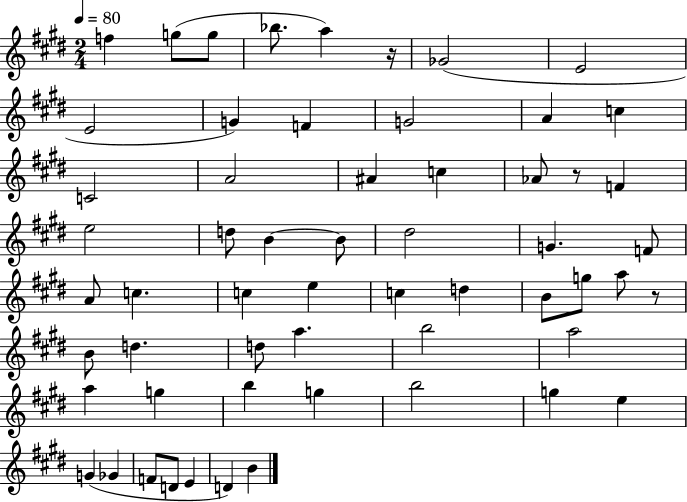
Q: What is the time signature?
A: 2/4